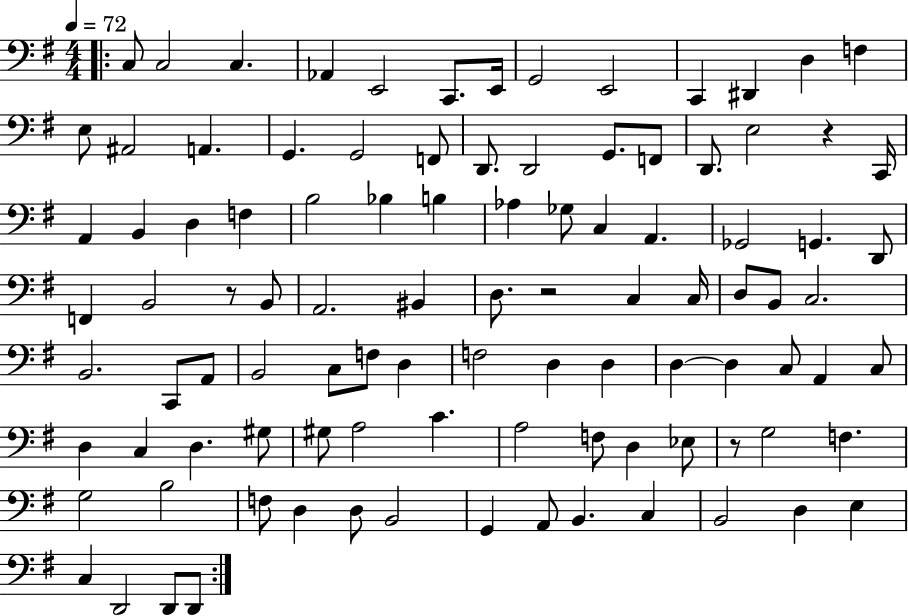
{
  \clef bass
  \numericTimeSignature
  \time 4/4
  \key g \major
  \tempo 4 = 72
  \repeat volta 2 { \bar ".|:" c8 c2 c4. | aes,4 e,2 c,8. e,16 | g,2 e,2 | c,4 dis,4 d4 f4 | \break e8 ais,2 a,4. | g,4. g,2 f,8 | d,8. d,2 g,8. f,8 | d,8. e2 r4 c,16 | \break a,4 b,4 d4 f4 | b2 bes4 b4 | aes4 ges8 c4 a,4. | ges,2 g,4. d,8 | \break f,4 b,2 r8 b,8 | a,2. bis,4 | d8. r2 c4 c16 | d8 b,8 c2. | \break b,2. c,8 a,8 | b,2 c8 f8 d4 | f2 d4 d4 | d4~ d4 c8 a,4 c8 | \break d4 c4 d4. gis8 | gis8 a2 c'4. | a2 f8 d4 ees8 | r8 g2 f4. | \break g2 b2 | f8 d4 d8 b,2 | g,4 a,8 b,4. c4 | b,2 d4 e4 | \break c4 d,2 d,8 d,8 | }
}